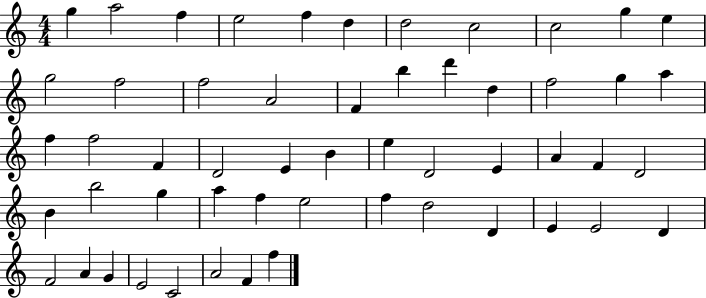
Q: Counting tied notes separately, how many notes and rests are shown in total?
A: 54